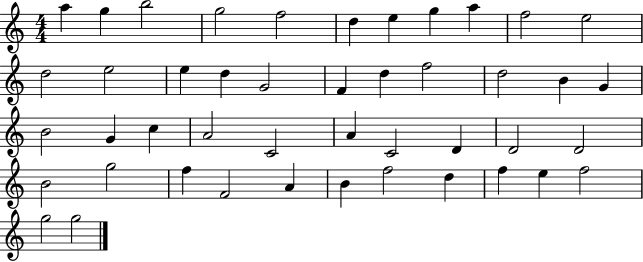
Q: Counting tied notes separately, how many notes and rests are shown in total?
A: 45